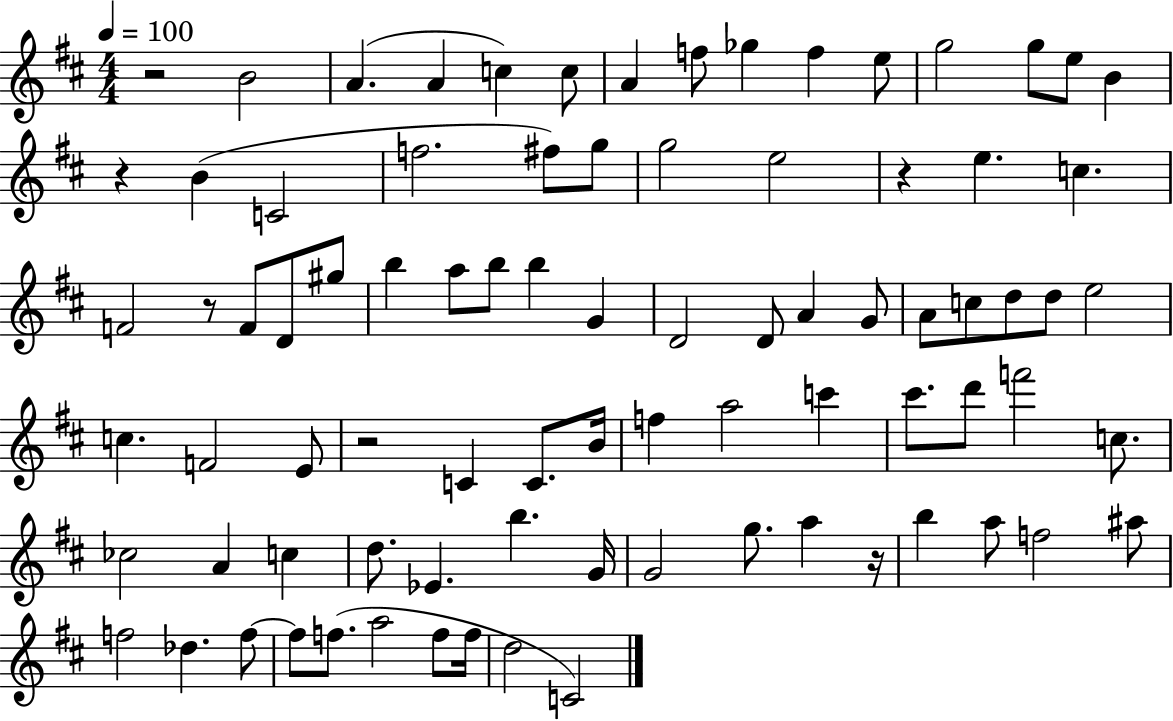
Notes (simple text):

R/h B4/h A4/q. A4/q C5/q C5/e A4/q F5/e Gb5/q F5/q E5/e G5/h G5/e E5/e B4/q R/q B4/q C4/h F5/h. F#5/e G5/e G5/h E5/h R/q E5/q. C5/q. F4/h R/e F4/e D4/e G#5/e B5/q A5/e B5/e B5/q G4/q D4/h D4/e A4/q G4/e A4/e C5/e D5/e D5/e E5/h C5/q. F4/h E4/e R/h C4/q C4/e. B4/s F5/q A5/h C6/q C#6/e. D6/e F6/h C5/e. Cb5/h A4/q C5/q D5/e. Eb4/q. B5/q. G4/s G4/h G5/e. A5/q R/s B5/q A5/e F5/h A#5/e F5/h Db5/q. F5/e F5/e F5/e. A5/h F5/e F5/s D5/h C4/h